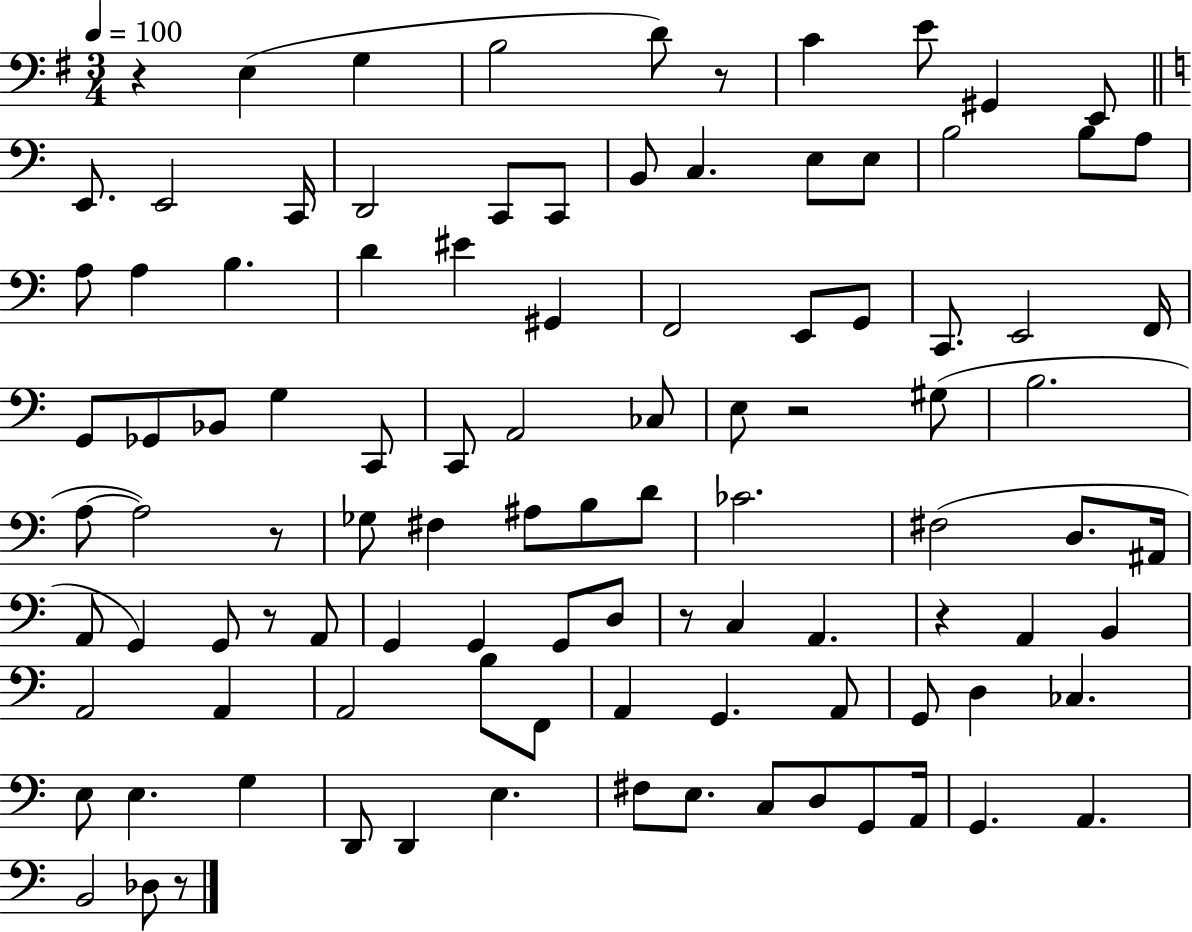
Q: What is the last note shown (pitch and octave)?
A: Db3